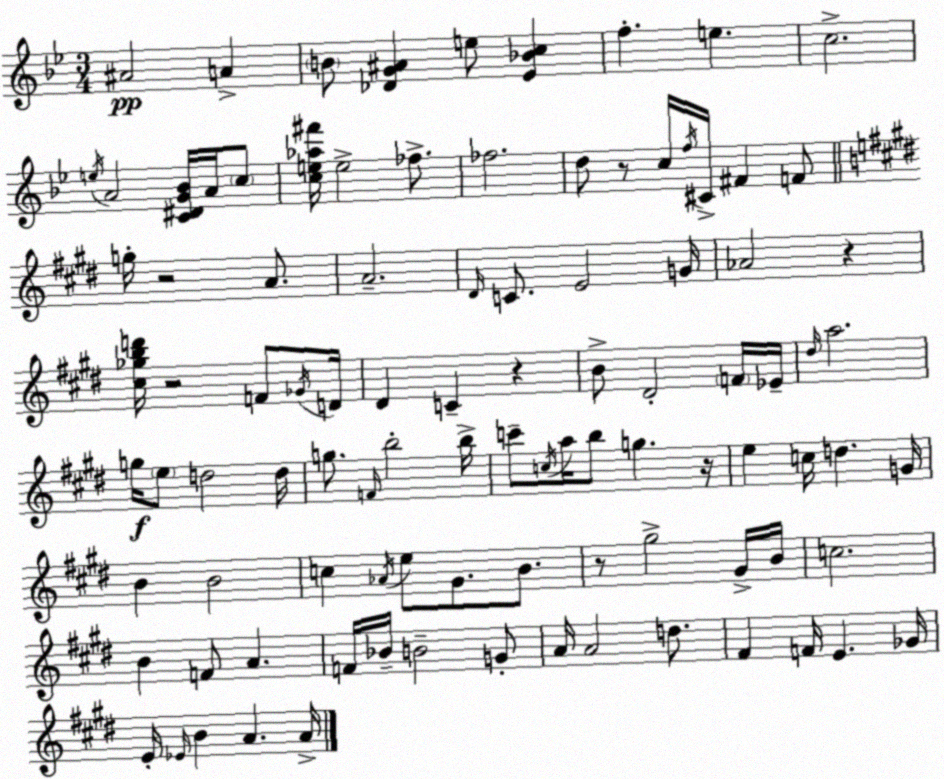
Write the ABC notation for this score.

X:1
T:
M:3/4
L:1/8
K:Gm
!pp!^A4 !accent!=A2 | =B [_DG^A]2 =e [_E_Bc]2 | .f3 =e3 | !accent!c6 |
{/=e/2} A4 [C^DGB]/2 A/2 c | [c=e_a^f']/2 !accent!=e4 !accent!_f3/2 | _f6 | d z c/2 {/f/2} !accent!^C/2 ^F2 =F ||
K:E
.=g/2 z4 A3/2 | !tenuto!A6 | {D/2} =C3/2 E4 =G/2 | _A4 z2 |
[c_gb=d']/2 z4 =F {/_G/2} =D/2 | D2 !tenuto!=C2 z2 | !accent!B .D4 =F/2 !tenuto!_E/2 | {d/2} a6 |
!f!=g/2 e =d4 =d/2 | =g3/2 {=F/2} .b4 !accent!b/2 | !tenuto!=c' {/=c/2} a/2 b =g3 z/2 | e2 =c/2 =d3 =G/2 |
B2 B4 | =c2 {/_A/2} e G3/2 B3/2 | z !accent!g4 !accent!G/2 B/2 | =c6 |
B2 =F A3 | =F/2 !tenuto!_B/2 !tenuto!=B4 .=G | A/2 A4 =d3/2 | F2 =F/2 E3 _G/2 |
.E/2 {_E/2} B2 A3 !accent!A/2 |]